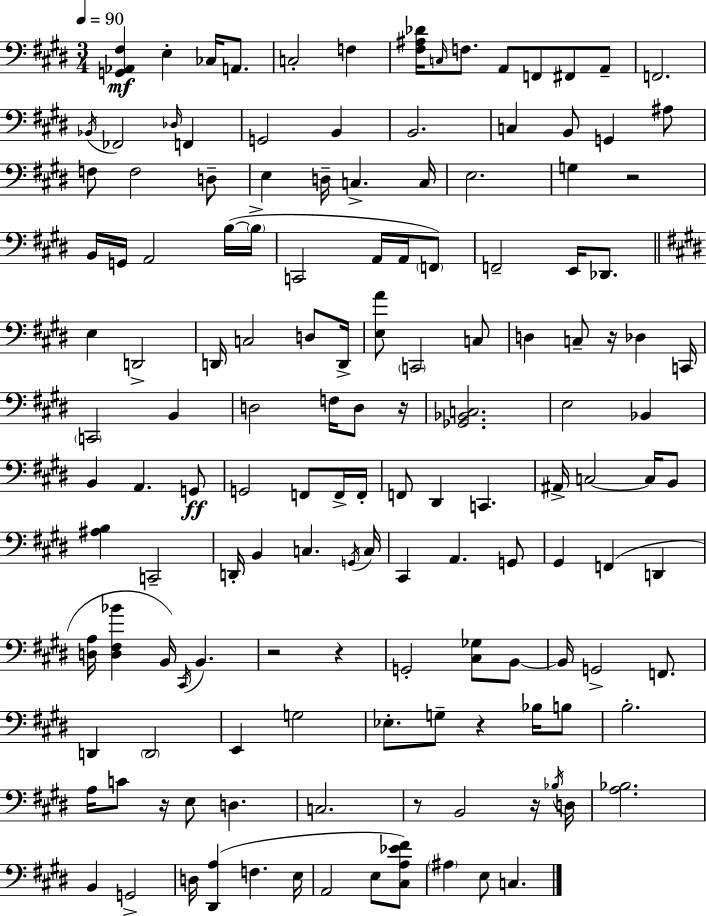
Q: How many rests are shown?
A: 9